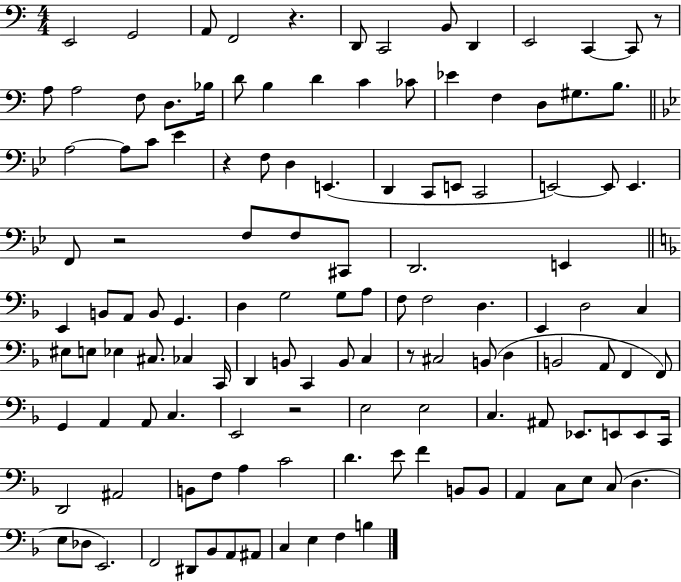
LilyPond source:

{
  \clef bass
  \numericTimeSignature
  \time 4/4
  \key c \major
  e,2 g,2 | a,8 f,2 r4. | d,8 c,2 b,8 d,4 | e,2 c,4~ c,8 r8 | \break a8 a2 f8 d8. bes16 | d'8 b4 d'4 c'4 ces'8 | ees'4 f4 d8 gis8. b8. | \bar "||" \break \key bes \major a2~ a8 c'8 ees'4 | r4 f8 d4 e,4.( | d,4 c,8 e,8 c,2 | e,2~) e,8 e,4. | \break f,8 r2 f8 f8 cis,8 | d,2. e,4 | \bar "||" \break \key f \major e,4 b,8 a,8 b,8 g,4. | d4 g2 g8 a8 | f8 f2 d4. | e,4 d2 c4 | \break eis8 e8 ees4 cis8. ces4 c,16 | d,4 b,8 c,4 b,8 c4 | r8 cis2 b,8( d4 | b,2 a,8 f,4 f,8) | \break g,4 a,4 a,8 c4. | e,2 r2 | e2 e2 | c4. ais,8 ees,8. e,8 e,8 c,16 | \break d,2 ais,2 | b,8 f8 a4 c'2 | d'4. e'8 f'4 b,8 b,8 | a,4 c8 e8 c8( d4. | \break e8 des8 e,2.) | f,2 dis,8 bes,8 a,8 ais,8 | c4 e4 f4 b4 | \bar "|."
}